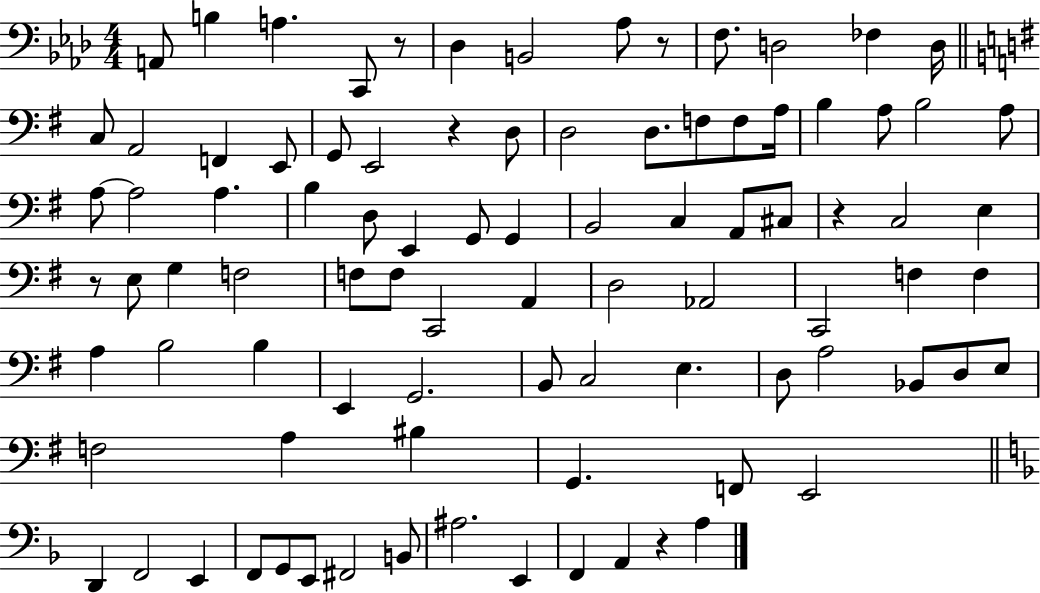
X:1
T:
M:4/4
L:1/8
K:Ab clef=bass
=A,, =B,2 =A,3 C,, z | D,2 =B,,4 A, z | F,3/2 =D,4 _F,2 =D,/2 ||
K:G clef=bass
C, A,,4 =F,,2 E,, | G,, E,,4 z2 D, | D,4 D,3/2 =F, =F, A,/2 | B,2 A, B,4 A, |
A,- A,4 A,3 | B,2 D, E,,2 G,, G,,2 | B,,4 C,2 A,, ^C, | z2 C,4 E,2 |
z E, G,2 =F,4 | =F, =F, C,,4 A,,2 | D,4 _A,,4 | C,,4 =F,2 =F,2 |
A,2 B,4 B,2 | E,,2 G,,6 | B,, C,4 E,3 | D, A,4 _B,, D, E, |
=F,4 A,2 ^B,2 | G,,3 =F,, E,,4 ||
K:Dm clef=bass
D,,2 F,,4 E,,2 | F,, G,, E,, ^F,,4 =B,, | ^A,6 E,,2 | F,,2 A,,2 z2 A,2 |]